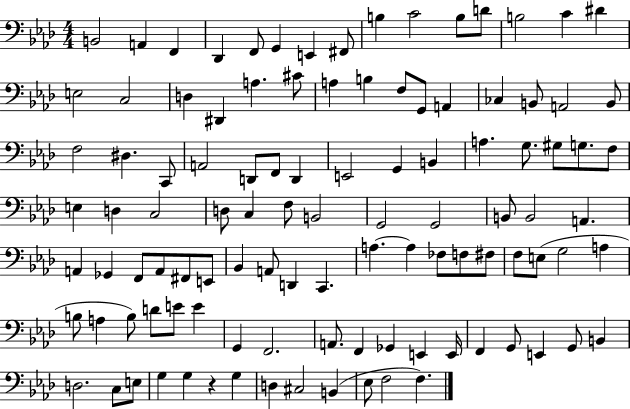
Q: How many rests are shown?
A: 1